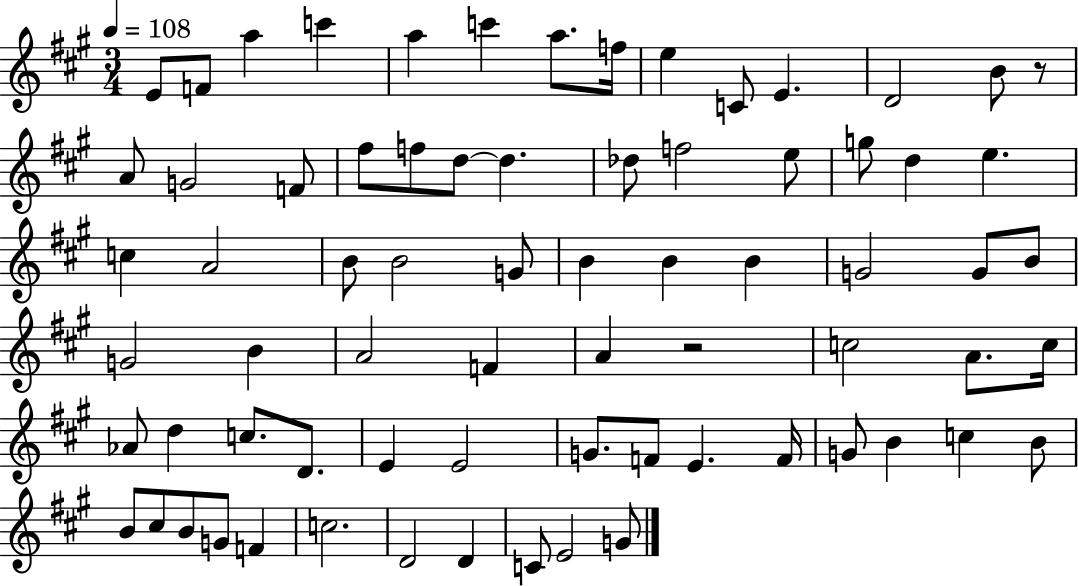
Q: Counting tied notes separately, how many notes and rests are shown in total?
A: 72